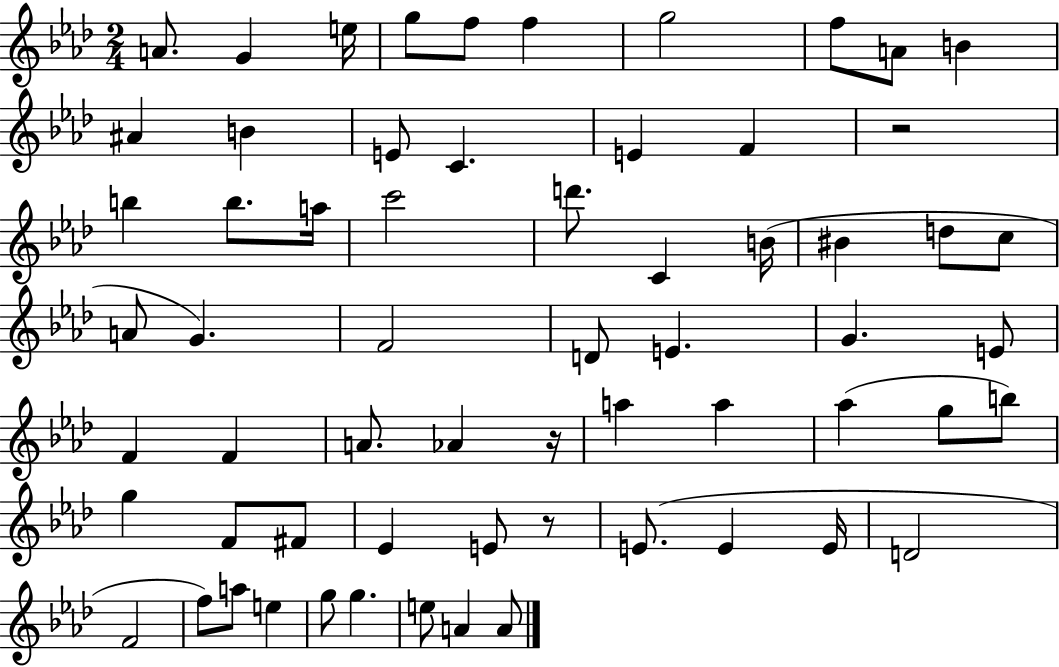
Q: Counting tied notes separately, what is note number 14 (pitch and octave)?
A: C4